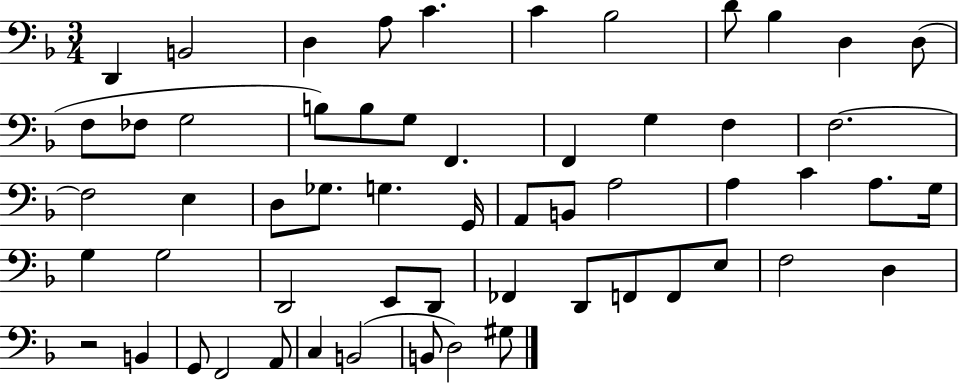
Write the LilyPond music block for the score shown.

{
  \clef bass
  \numericTimeSignature
  \time 3/4
  \key f \major
  d,4 b,2 | d4 a8 c'4. | c'4 bes2 | d'8 bes4 d4 d8( | \break f8 fes8 g2 | b8) b8 g8 f,4. | f,4 g4 f4 | f2.~ | \break f2 e4 | d8 ges8. g4. g,16 | a,8 b,8 a2 | a4 c'4 a8. g16 | \break g4 g2 | d,2 e,8 d,8 | fes,4 d,8 f,8 f,8 e8 | f2 d4 | \break r2 b,4 | g,8 f,2 a,8 | c4 b,2( | b,8 d2) gis8 | \break \bar "|."
}